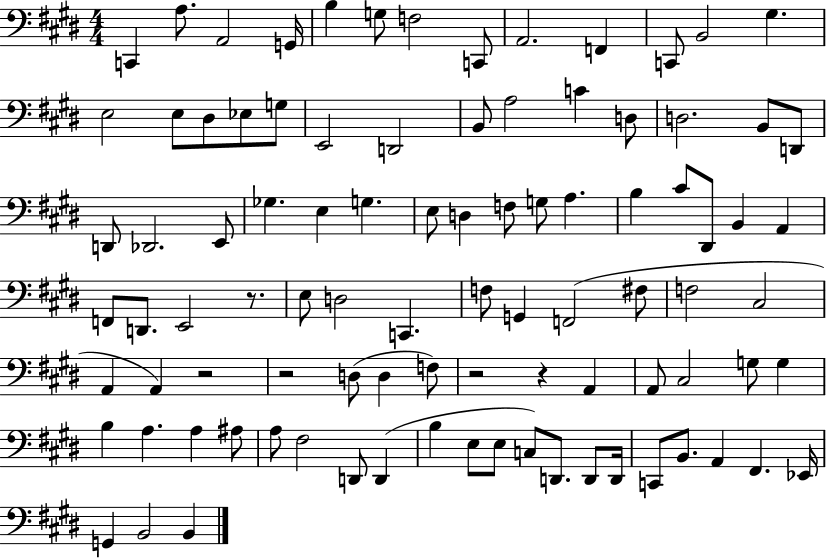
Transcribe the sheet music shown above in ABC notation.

X:1
T:
M:4/4
L:1/8
K:E clef=bass
=C,,2 A,3/2 A,,4 =G,,/2 | B,2 =G, =F,4 =C,, | A,,6 =F,,2 | =C,, B,,4 G,3 |
E,4 E, D, _E, =G, | E,,4 =D,,4 | B,, A,4 =C2 =D, | =D,6 B,, =D,, |
=D,, _D,,6 E,, | _G,3 E,2 =G,3 | E, =D,2 =F, =G, A,3 | B,2 C D,, B,,2 A,,2 |
=F,, =D,,3/2 E,,4 z3/2 | E, =D,4 =C,,3 | =F, =G,,2 (=F,,4 ^F, | =F,4 C,4 |
A,,2 A,,2) z4 | z4 (=D, =D,2 =F,) | z4 z2 A,,2 | A,, C,4 =G, =G,2 |
B,2 A,3 A,2 ^A, | A, F,4 =D,, (=D,,2 | B,2 E, E, =C,) =D,,3/2 =D,, =D,,/2 | =C,, B,,3/2 A,,2 F,,3 _E,,/2 |
=G,,2 B,,4 B,,2 |]